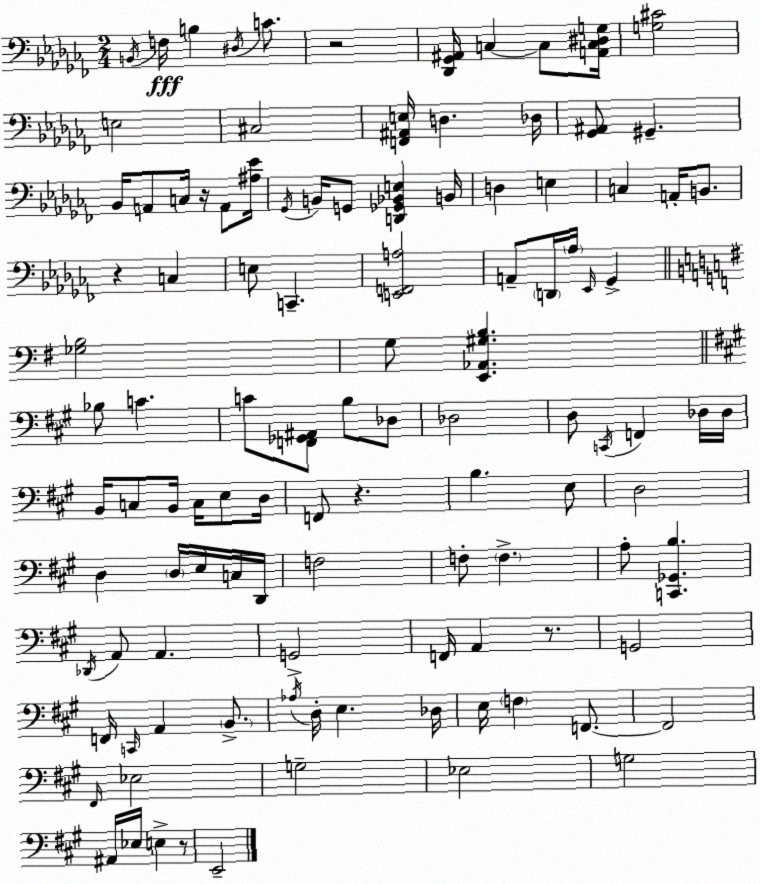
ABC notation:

X:1
T:
M:2/4
L:1/8
K:Abm clef=bass
{/=B,,/2} !fff!=F,/2 =B,2 {/^D,/2} =C3/2 | z4 | [D,,G,,^A,,]/2 =C,2- =C, [=A,,=C,^D,=G,]/2 | [=G,^C]4 |
=E,4 | ^C,4 | [=F,,^A,,=E,]/2 =D,3 _D,/2 | [G,,^A,,] !tenuto!^G,,3 |
B,,/2 =A,, =C,/2 z/2 =A,, [^A,E]/2 | {/G,,/2} =B,,/2 =G,, [=D,,_G,,_B,,=E,]2 =B,,/2 | =D,2 =E,2 | =C,2 .=A,,/2 =B,,3/2 |
z2 =C,2 | =E, !tenuto!=C,,3 | [=E,,=F,,=A,]4 | !tenuto!=A,, =D,,/2 _A,/2 {E,,/2} !accent!G,,2 ||
K:Em clef=bass
[_G,B,]4 | G, [E,,_A,,^G,B,]3 ||
K:A clef=bass
_B, =C3 | =C [=F,,_G,,^A,,] B, _D, | _D,4 | D, {/=C,,/2} =F,,2 _D,/2 _D,/2 |
B,,/2 =C, B,,/2 =C,/2 E, D,/2 | =F,, z3 | B,3 E, | D,4 |
D,2 D,/2 E,/2 =C,/2 D,,/2 | =F,4 | .=F, !accent!=F,3 | .A, [=C,,_G,,B,]3 |
{/_D,,/2} A,, A,,3 | !accent!=G,,4 | =F,,/2 A,,2 z3/2 | =G,,4 |
=F,,/2 {=C,,/2} A,,2 !accent!B,,3/2 | {/_A,/2} .D,/2 E,3 _D,/2 | E,/2 =F,2 =F,,3/2- | =F,,4 |
{F,,/2} _E,4 | !tenuto!=G,4 | _E,4 | =G,4 |
^A,,/2 _E,/2 !accent!=E,2 z | !tenuto!E,,4 |]